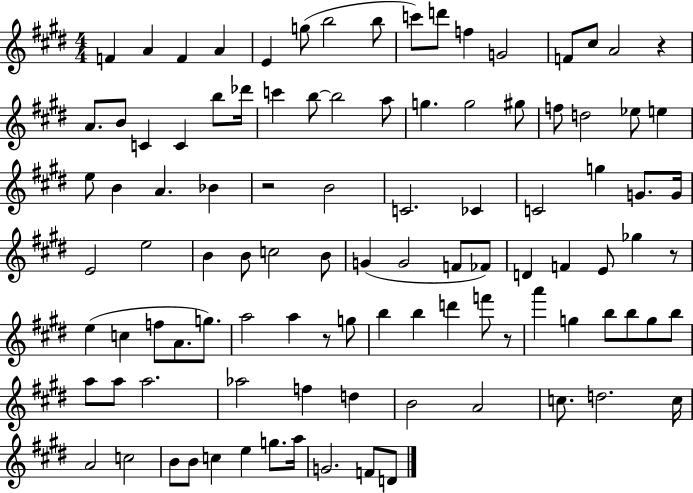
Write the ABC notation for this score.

X:1
T:
M:4/4
L:1/8
K:E
=F2 A2 =F2 A2 | E2 (=g b4 b | =c') =d' =f2 =G4 | =F c A4 z2 |
A3/2 B =C2 =C2 b _d'/2 | =c'2 b- b4 a | =g3 =g4 ^g | =f =d4 _e =e2 |
e B2 A3 _B2 | z4 B4 | =C6 _C2 | =C4 =g2 =G3/2 =G/2 |
E4 e4 | B2 B =c4 B | (=G2 =G4 =F _F) | =D2 =F2 E _g2 z |
(e2 =c2 =f A3/2 =g3/2) | a4 a2 z =g | b2 b2 =d'2 =f' z | a'2 =g2 b b =g b |
a a a6 | _a4 =f2 =d2 | B4 A4 | =c3/2 =d6 =c/2 |
A4 =c4 | B B =c2 e2 =g3/2 a/2 | =G6 =F =D |]